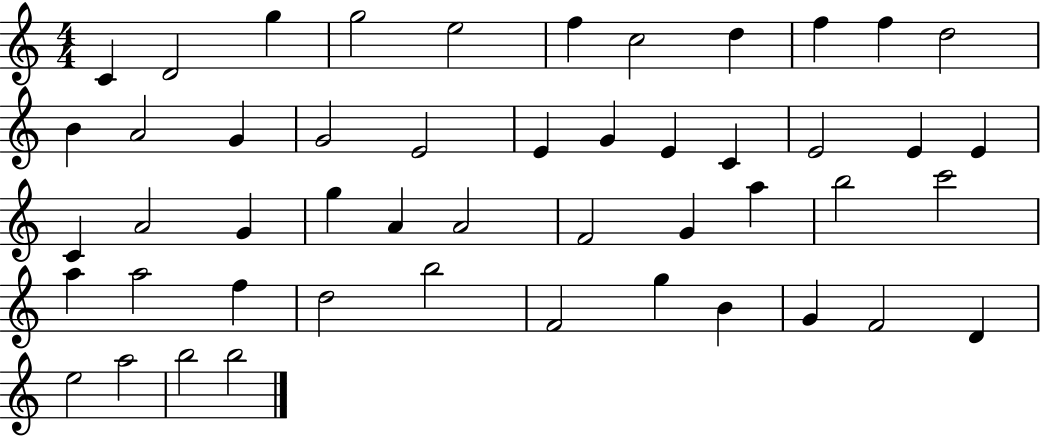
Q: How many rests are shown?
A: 0